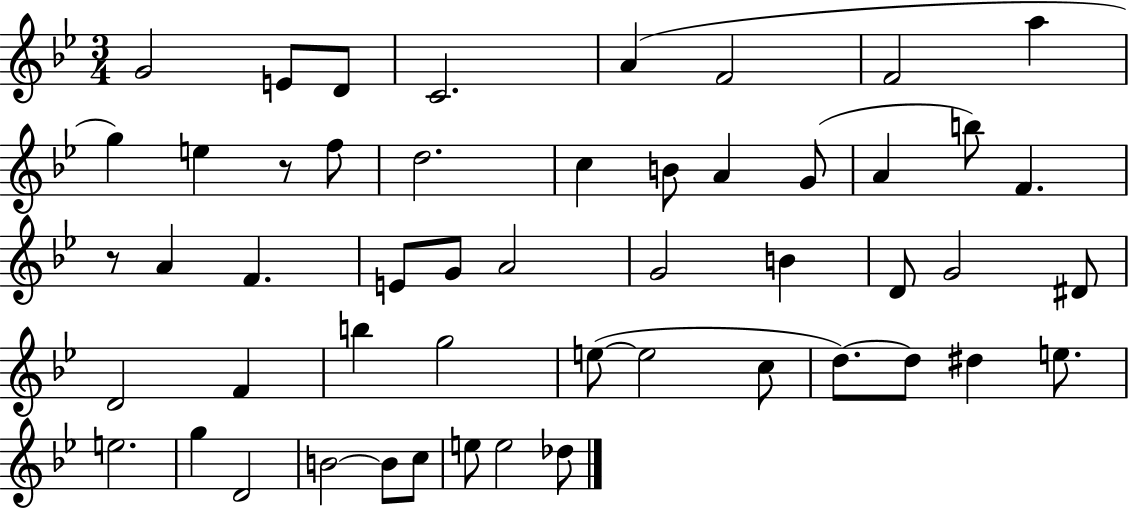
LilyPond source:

{
  \clef treble
  \numericTimeSignature
  \time 3/4
  \key bes \major
  g'2 e'8 d'8 | c'2. | a'4( f'2 | f'2 a''4 | \break g''4) e''4 r8 f''8 | d''2. | c''4 b'8 a'4 g'8( | a'4 b''8) f'4. | \break r8 a'4 f'4. | e'8 g'8 a'2 | g'2 b'4 | d'8 g'2 dis'8 | \break d'2 f'4 | b''4 g''2 | e''8~( e''2 c''8 | d''8.~) d''8 dis''4 e''8. | \break e''2. | g''4 d'2 | b'2~ b'8 c''8 | e''8 e''2 des''8 | \break \bar "|."
}